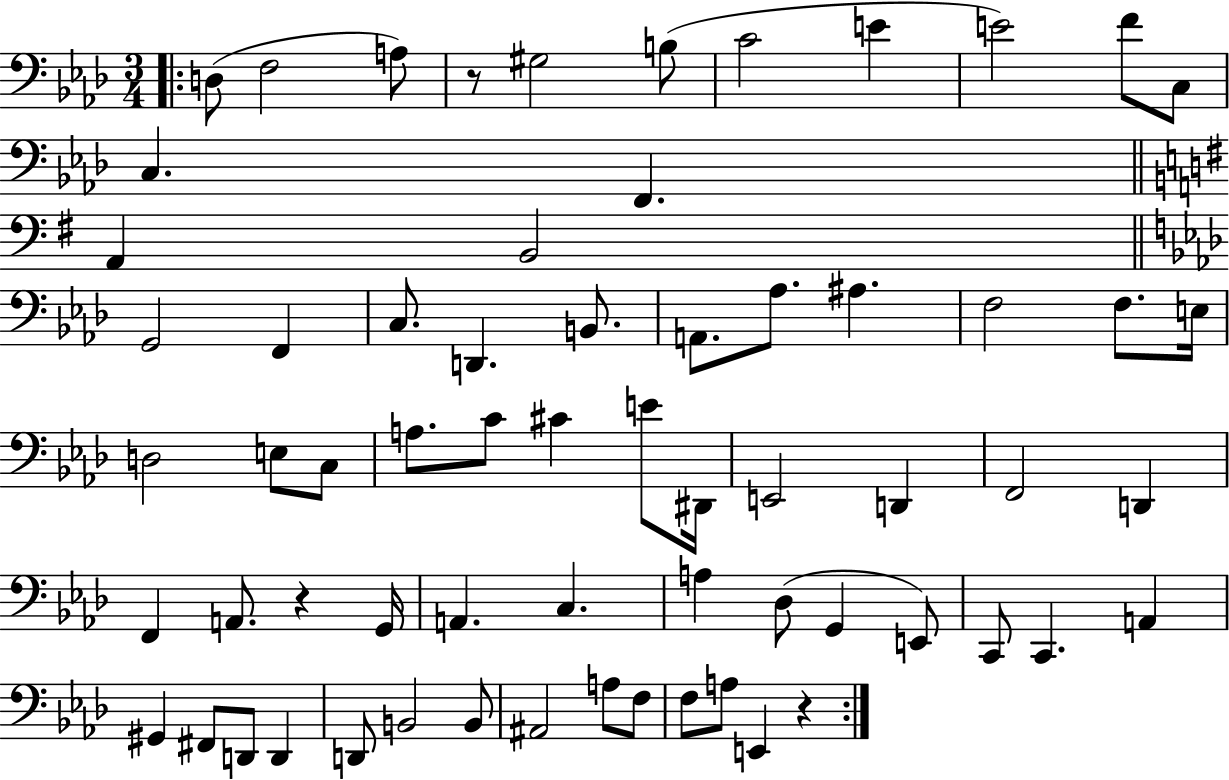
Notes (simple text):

D3/e F3/h A3/e R/e G#3/h B3/e C4/h E4/q E4/h F4/e C3/e C3/q. F2/q. A2/q B2/h G2/h F2/q C3/e. D2/q. B2/e. A2/e. Ab3/e. A#3/q. F3/h F3/e. E3/s D3/h E3/e C3/e A3/e. C4/e C#4/q E4/e D#2/s E2/h D2/q F2/h D2/q F2/q A2/e. R/q G2/s A2/q. C3/q. A3/q Db3/e G2/q E2/e C2/e C2/q. A2/q G#2/q F#2/e D2/e D2/q D2/e B2/h B2/e A#2/h A3/e F3/e F3/e A3/e E2/q R/q